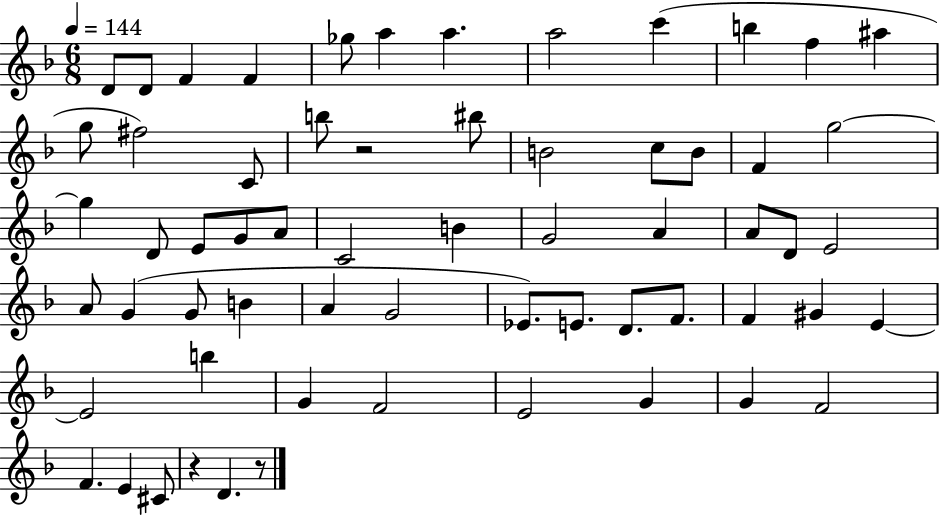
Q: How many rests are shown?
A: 3